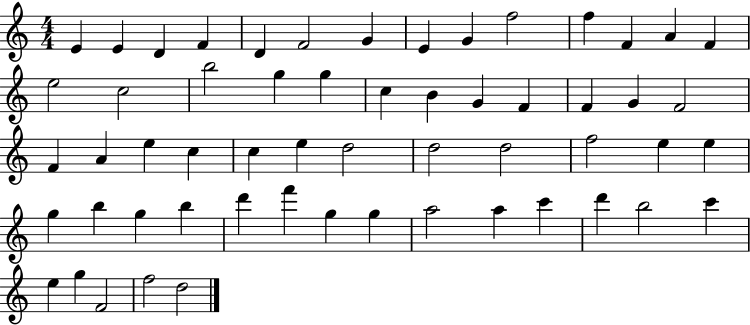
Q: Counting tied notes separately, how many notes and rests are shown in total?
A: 57